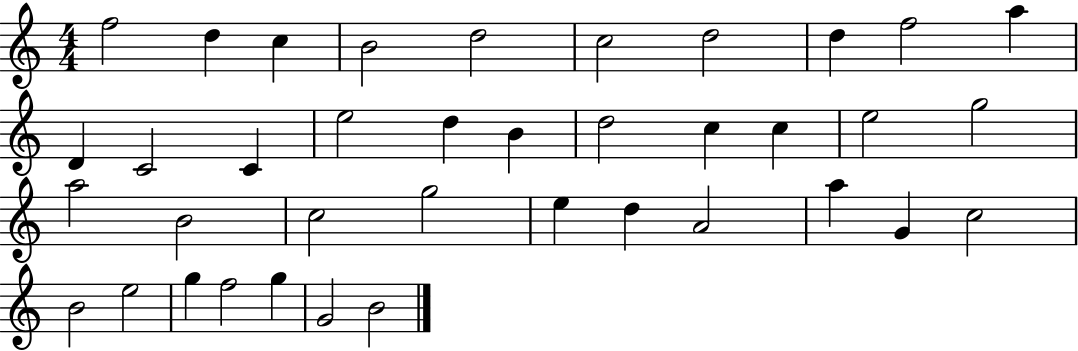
{
  \clef treble
  \numericTimeSignature
  \time 4/4
  \key c \major
  f''2 d''4 c''4 | b'2 d''2 | c''2 d''2 | d''4 f''2 a''4 | \break d'4 c'2 c'4 | e''2 d''4 b'4 | d''2 c''4 c''4 | e''2 g''2 | \break a''2 b'2 | c''2 g''2 | e''4 d''4 a'2 | a''4 g'4 c''2 | \break b'2 e''2 | g''4 f''2 g''4 | g'2 b'2 | \bar "|."
}